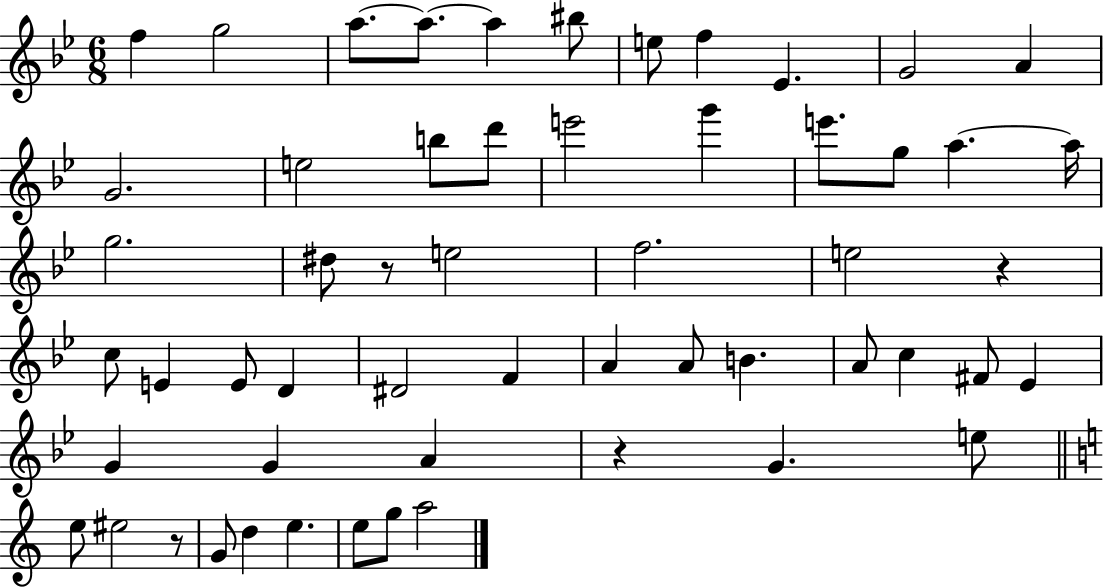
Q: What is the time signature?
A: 6/8